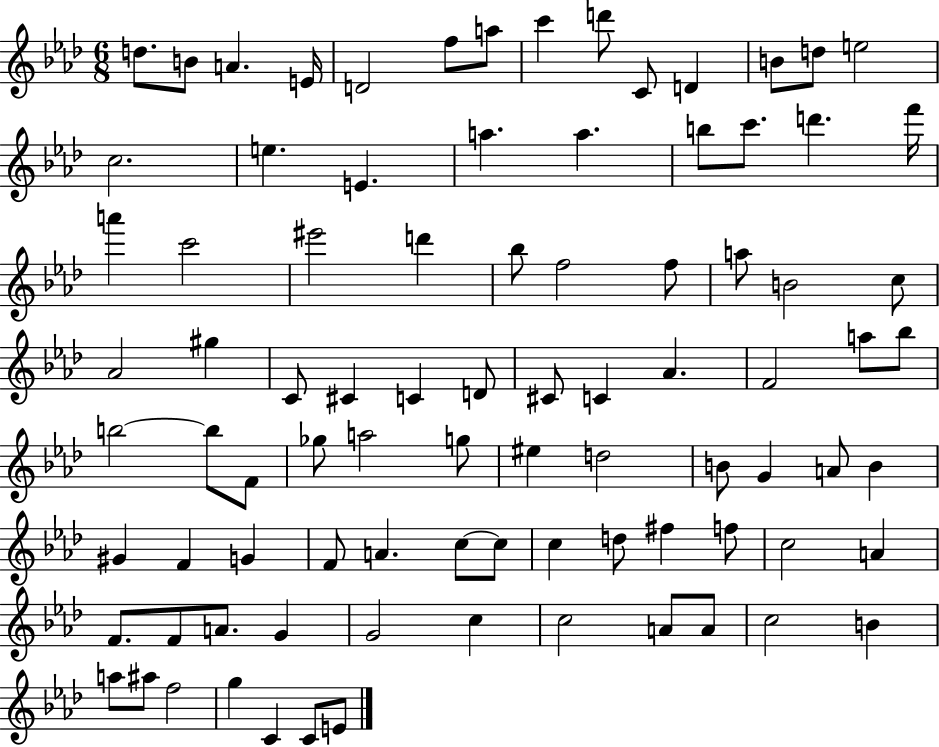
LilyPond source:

{
  \clef treble
  \numericTimeSignature
  \time 6/8
  \key aes \major
  d''8. b'8 a'4. e'16 | d'2 f''8 a''8 | c'''4 d'''8 c'8 d'4 | b'8 d''8 e''2 | \break c''2. | e''4. e'4. | a''4. a''4. | b''8 c'''8. d'''4. f'''16 | \break a'''4 c'''2 | eis'''2 d'''4 | bes''8 f''2 f''8 | a''8 b'2 c''8 | \break aes'2 gis''4 | c'8 cis'4 c'4 d'8 | cis'8 c'4 aes'4. | f'2 a''8 bes''8 | \break b''2~ b''8 f'8 | ges''8 a''2 g''8 | eis''4 d''2 | b'8 g'4 a'8 b'4 | \break gis'4 f'4 g'4 | f'8 a'4. c''8~ c''8 | c''4 d''8 fis''4 f''8 | c''2 a'4 | \break f'8. f'8 a'8. g'4 | g'2 c''4 | c''2 a'8 a'8 | c''2 b'4 | \break a''8 ais''8 f''2 | g''4 c'4 c'8 e'8 | \bar "|."
}